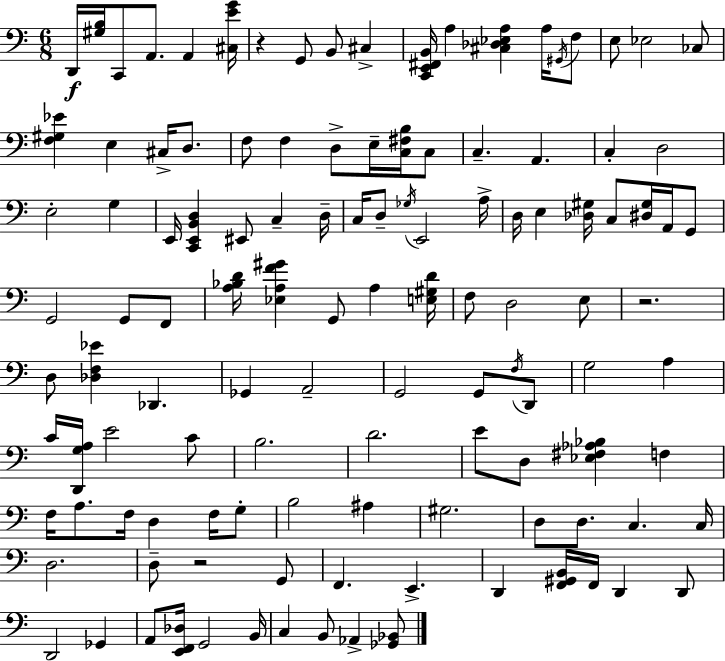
D2/s [G#3,B3]/s C2/e A2/e. A2/q [C#3,E4,G4]/s R/q G2/e B2/e C#3/q [C2,E2,F#2,B2]/s A3/q [C#3,Db3,Eb3,A3]/q A3/s {G#2/s} F3/e E3/e Eb3/h Cb3/e [F3,G#3,Eb4]/q E3/q C#3/s D3/e. F3/e F3/q D3/e E3/s [C3,F#3,B3]/s C3/e C3/q. A2/q. C3/q D3/h E3/h G3/q E2/s [C2,E2,B2,D3]/q E#2/e C3/q D3/s C3/s D3/e {Gb3/s} E2/h A3/s D3/s E3/q [Db3,G#3]/s C3/e [D#3,G#3]/s A2/s G2/e G2/h G2/e F2/e [A3,Bb3,D4]/s [Eb3,A3,F4,G#4]/q G2/e A3/q [E3,G#3,D4]/s F3/e D3/h E3/e R/h. D3/e [Db3,F3,Eb4]/q Db2/q. Gb2/q A2/h G2/h G2/e {F3/s} D2/e G3/h A3/q C4/s [D2,G3,A3]/s E4/h C4/e B3/h. D4/h. E4/e D3/e [Eb3,F#3,Ab3,Bb3]/q F3/q F3/s A3/e. F3/s D3/q F3/s G3/e B3/h A#3/q G#3/h. D3/e D3/e. C3/q. C3/s D3/h. D3/e R/h G2/e F2/q. E2/q. D2/q [F2,G#2,B2]/s F2/s D2/q D2/e D2/h Gb2/q A2/e [E2,F2,Db3]/s G2/h B2/s C3/q B2/e Ab2/q [Gb2,Bb2]/e